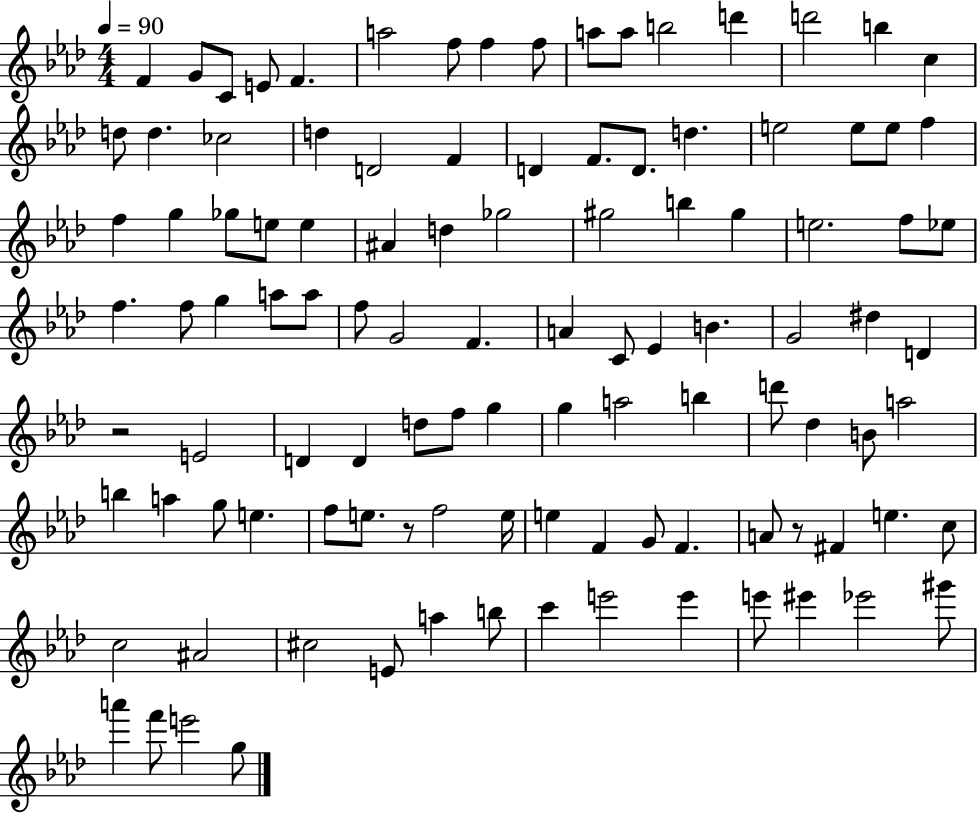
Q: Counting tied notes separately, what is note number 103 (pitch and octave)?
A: F6